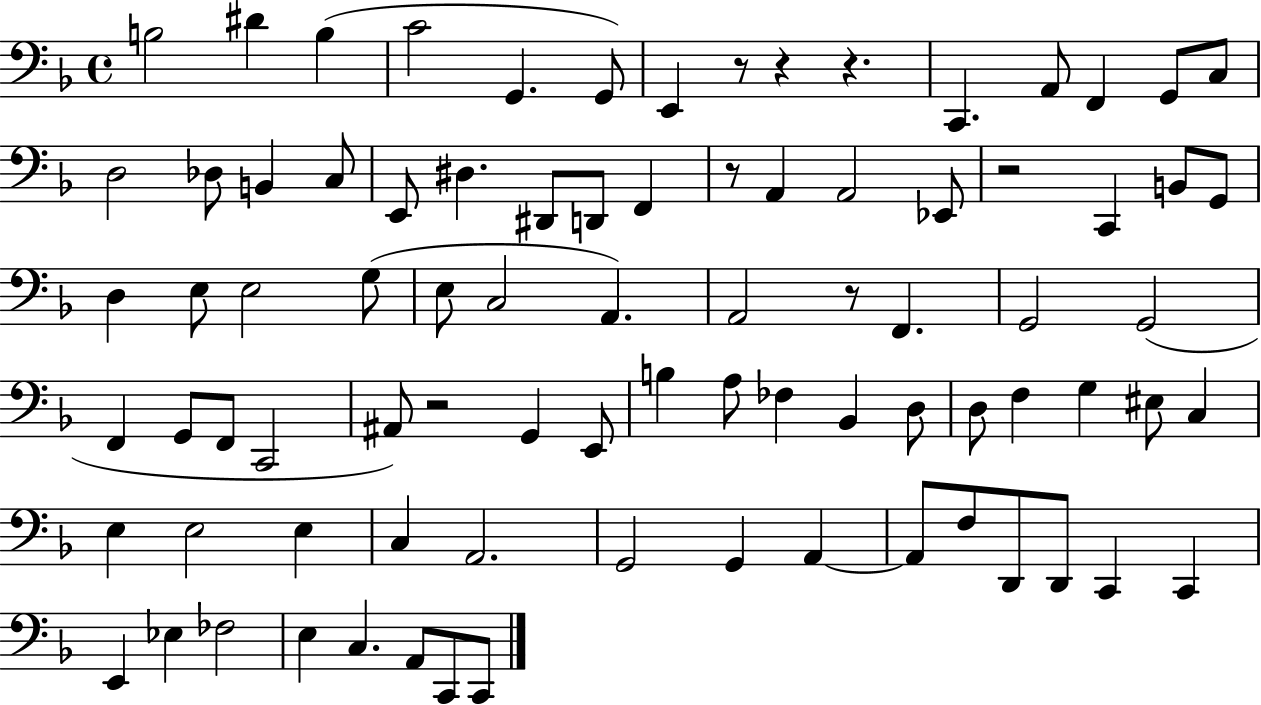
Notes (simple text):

B3/h D#4/q B3/q C4/h G2/q. G2/e E2/q R/e R/q R/q. C2/q. A2/e F2/q G2/e C3/e D3/h Db3/e B2/q C3/e E2/e D#3/q. D#2/e D2/e F2/q R/e A2/q A2/h Eb2/e R/h C2/q B2/e G2/e D3/q E3/e E3/h G3/e E3/e C3/h A2/q. A2/h R/e F2/q. G2/h G2/h F2/q G2/e F2/e C2/h A#2/e R/h G2/q E2/e B3/q A3/e Fb3/q Bb2/q D3/e D3/e F3/q G3/q E#3/e C3/q E3/q E3/h E3/q C3/q A2/h. G2/h G2/q A2/q A2/e F3/e D2/e D2/e C2/q C2/q E2/q Eb3/q Fb3/h E3/q C3/q. A2/e C2/e C2/e